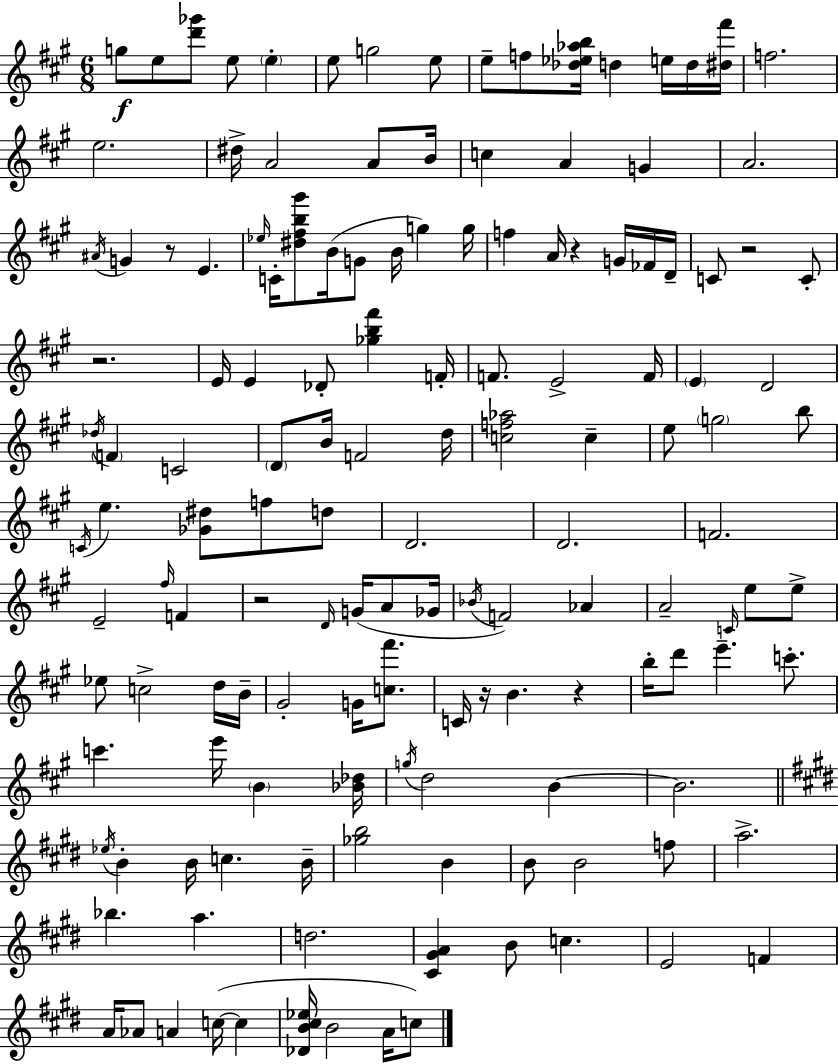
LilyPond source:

{
  \clef treble
  \numericTimeSignature
  \time 6/8
  \key a \major
  g''8\f e''8 <d''' ges'''>8 e''8 \parenthesize e''4-. | e''8 g''2 e''8 | e''8-- f''8 <des'' ees'' aes'' b''>16 d''4 e''16 d''16 <dis'' fis'''>16 | f''2. | \break e''2. | dis''16-> a'2 a'8 b'16 | c''4 a'4 g'4 | a'2. | \break \acciaccatura { ais'16 } g'4 r8 e'4. | \grace { ees''16 } c'16-. <dis'' fis'' b'' gis'''>8 b'16( g'8 b'16 g''4) g''16 | f''4 a'16 r4 g'16 fes'16 d'16-- | c'8 r2 c'8-. | \break r2. | e'16 e'4 des'8-. <ges'' b'' fis'''>4 f'16-. | f'8. e'2-> f'16 | \parenthesize e'4 d'2 | \break \acciaccatura { des''16 } \parenthesize f'4 c'2 | \parenthesize d'8 b'16 f'2 d''16 | <c'' f'' aes''>2 c''4-- | e''8 \parenthesize g''2 b''8 | \break \acciaccatura { c'16 } e''4. <ges' dis''>8 f''8 d''8 | d'2. | d'2. | f'2. | \break e'2-- \grace { fis''16 } f'4 | r2 \grace { d'16 } g'16( a'8 ges'16 | \acciaccatura { bes'16 }) f'2 aes'4 | a'2-- \grace { c'16 } e''8 e''8-> | \break ees''8 c''2-> d''16 b'16-- | gis'2-. g'16 <c'' fis'''>8. | c'16 r16 b'4. r4 | b''16-. d'''8 e'''4.-- c'''8.-. | \break c'''4. e'''16 \parenthesize b'4 <bes' des''>16 | \acciaccatura { g''16 } d''2 b'4~ | b'2. | \bar "||" \break \key e \major \acciaccatura { ees''16 } b'4-. b'16 c''4. b'16-- | <ges'' b''>2 b'4 | b'8 b'2 f''8 | a''2.-> | \break bes''4. a''4. | d''2. | <cis' gis' a'>4 b'8 c''4. | e'2 f'4 | \break a'16 aes'8 a'4 c''16~( c''4 | <des' b' cis'' ees''>16 b'2 a'16 c''8) | \bar "|."
}